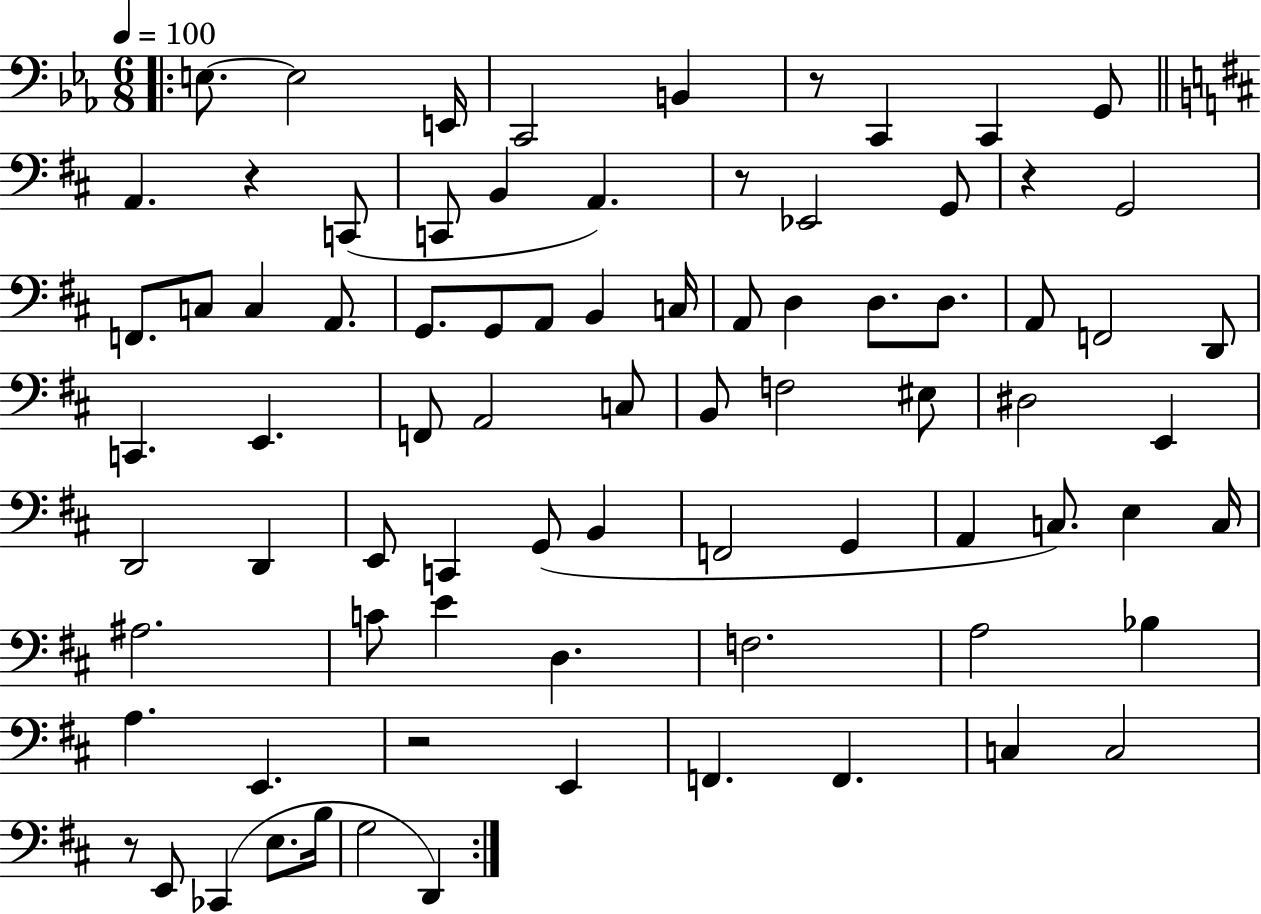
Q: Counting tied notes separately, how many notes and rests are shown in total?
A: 80